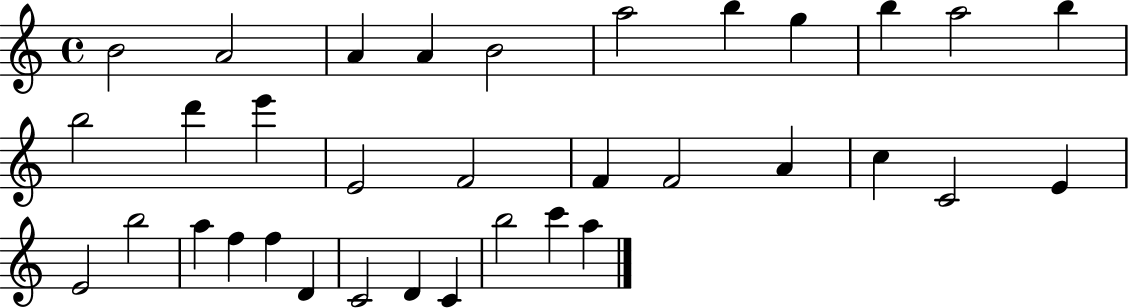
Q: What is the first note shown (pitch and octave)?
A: B4